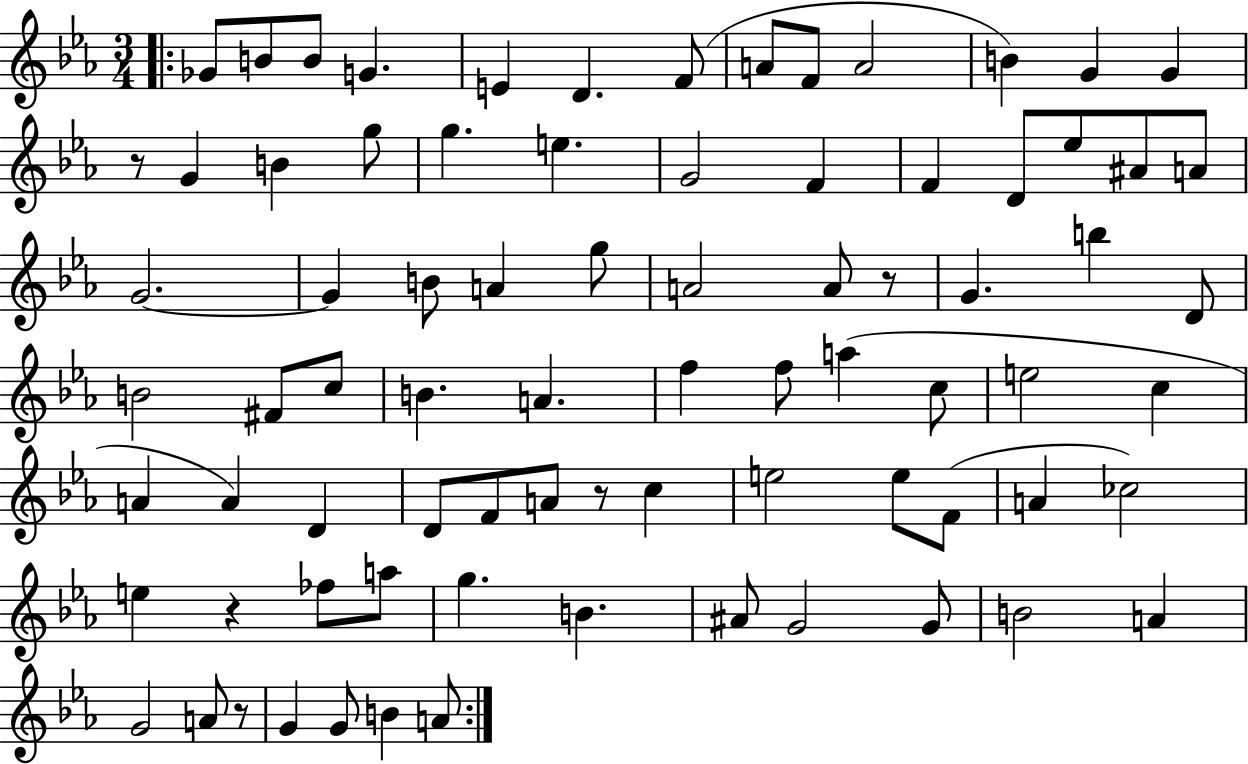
Gb4/e B4/e B4/e G4/q. E4/q D4/q. F4/e A4/e F4/e A4/h B4/q G4/q G4/q R/e G4/q B4/q G5/e G5/q. E5/q. G4/h F4/q F4/q D4/e Eb5/e A#4/e A4/e G4/h. G4/q B4/e A4/q G5/e A4/h A4/e R/e G4/q. B5/q D4/e B4/h F#4/e C5/e B4/q. A4/q. F5/q F5/e A5/q C5/e E5/h C5/q A4/q A4/q D4/q D4/e F4/e A4/e R/e C5/q E5/h E5/e F4/e A4/q Cb5/h E5/q R/q Fb5/e A5/e G5/q. B4/q. A#4/e G4/h G4/e B4/h A4/q G4/h A4/e R/e G4/q G4/e B4/q A4/e